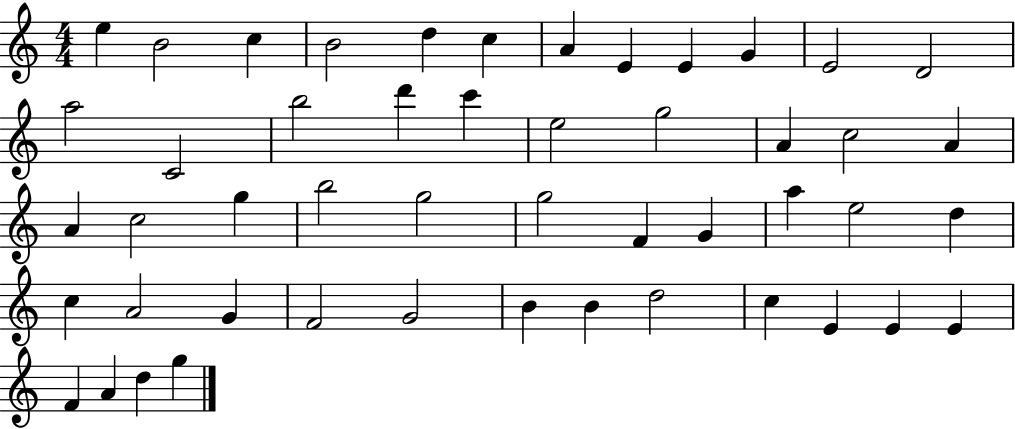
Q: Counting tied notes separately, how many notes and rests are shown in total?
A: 49